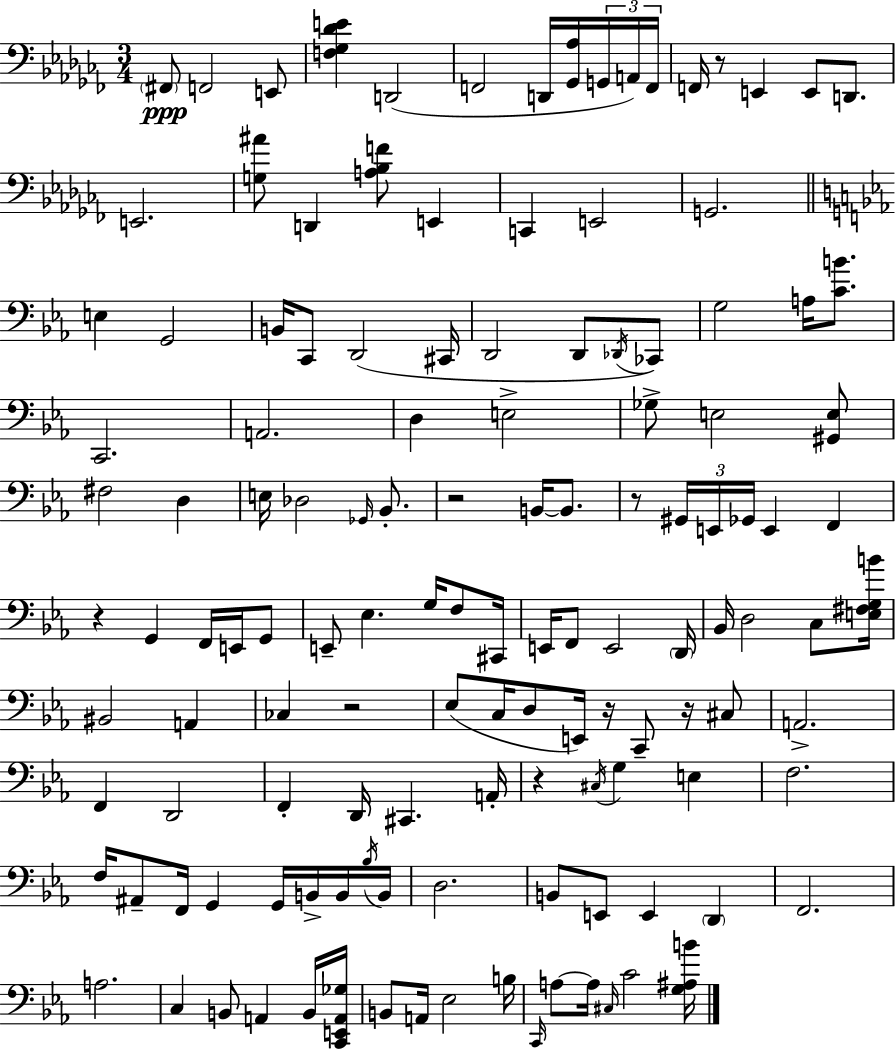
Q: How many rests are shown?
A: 8